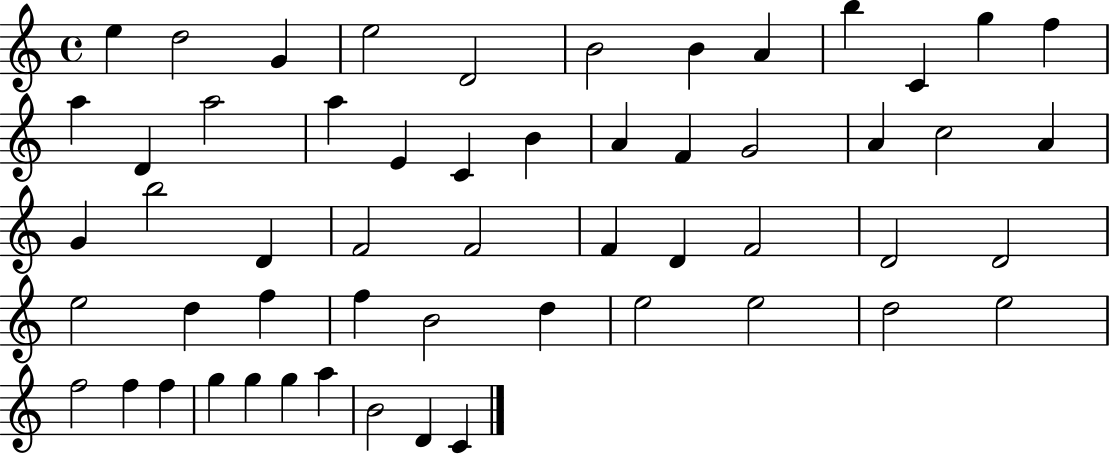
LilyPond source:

{
  \clef treble
  \time 4/4
  \defaultTimeSignature
  \key c \major
  e''4 d''2 g'4 | e''2 d'2 | b'2 b'4 a'4 | b''4 c'4 g''4 f''4 | \break a''4 d'4 a''2 | a''4 e'4 c'4 b'4 | a'4 f'4 g'2 | a'4 c''2 a'4 | \break g'4 b''2 d'4 | f'2 f'2 | f'4 d'4 f'2 | d'2 d'2 | \break e''2 d''4 f''4 | f''4 b'2 d''4 | e''2 e''2 | d''2 e''2 | \break f''2 f''4 f''4 | g''4 g''4 g''4 a''4 | b'2 d'4 c'4 | \bar "|."
}